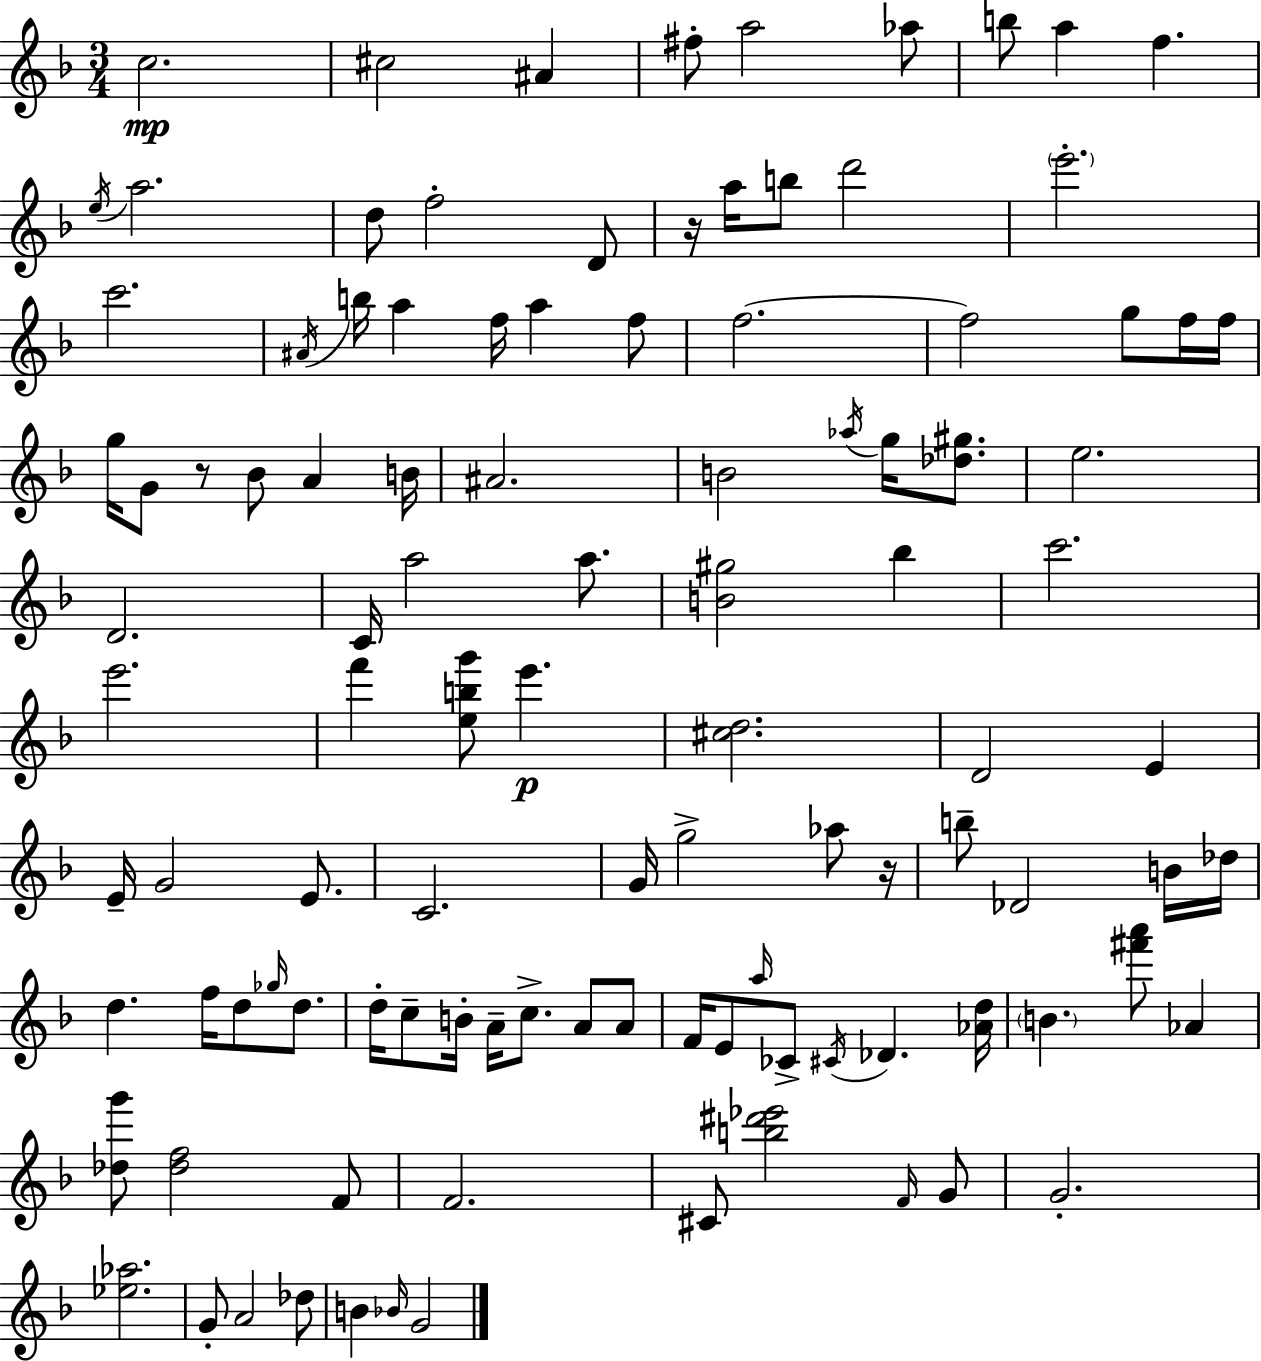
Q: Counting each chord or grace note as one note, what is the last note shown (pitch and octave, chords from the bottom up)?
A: G4